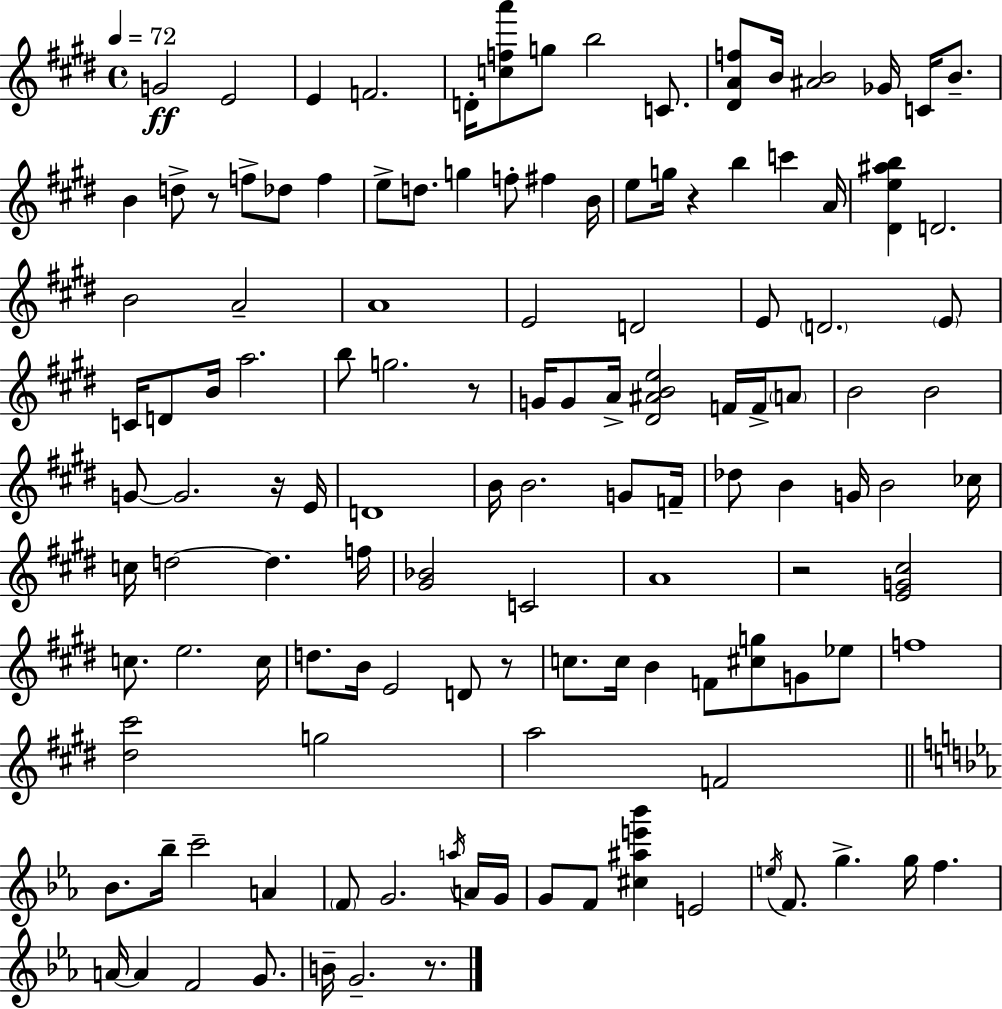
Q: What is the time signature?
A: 4/4